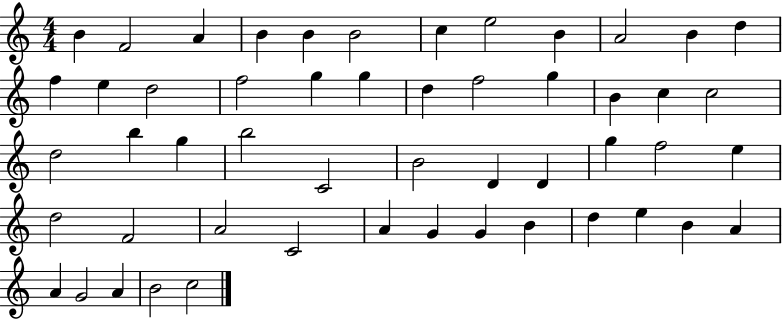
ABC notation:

X:1
T:
M:4/4
L:1/8
K:C
B2 F4 A2 | B2 B2 B4 | c2 e4 B2 | A4 B2 d2 |
f2 e2 d4 | f4 g2 g2 | d2 f4 g2 | B2 c2 c4 |
d4 b2 g2 | b4 C4 | B4 D2 D2 | g2 f4 e2 |
d4 F4 | A4 C4 | A2 G2 G2 B2 | d2 e2 B2 A2 |
A2 G4 A2 | B4 c4 |]